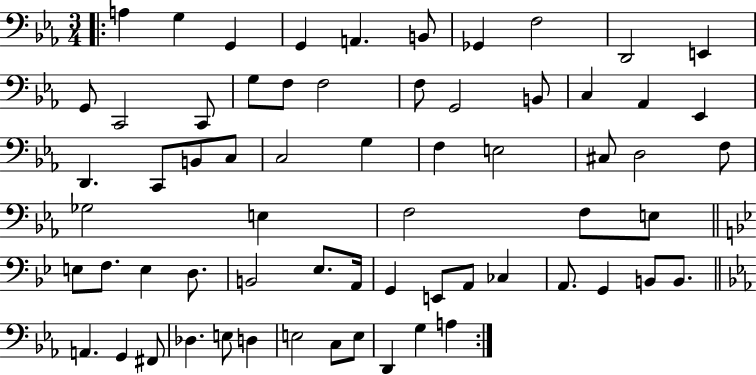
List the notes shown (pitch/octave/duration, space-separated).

A3/q G3/q G2/q G2/q A2/q. B2/e Gb2/q F3/h D2/h E2/q G2/e C2/h C2/e G3/e F3/e F3/h F3/e G2/h B2/e C3/q Ab2/q Eb2/q D2/q. C2/e B2/e C3/e C3/h G3/q F3/q E3/h C#3/e D3/h F3/e Gb3/h E3/q F3/h F3/e E3/e E3/e F3/e. E3/q D3/e. B2/h Eb3/e. A2/s G2/q E2/e A2/e Cb3/q A2/e. G2/q B2/e B2/e. A2/q. G2/q F#2/e Db3/q. E3/e D3/q E3/h C3/e E3/e D2/q G3/q A3/q